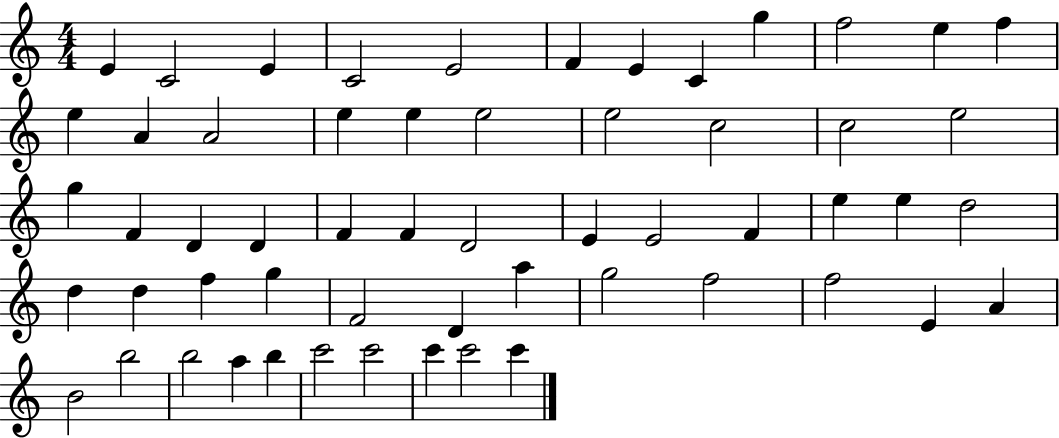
{
  \clef treble
  \numericTimeSignature
  \time 4/4
  \key c \major
  e'4 c'2 e'4 | c'2 e'2 | f'4 e'4 c'4 g''4 | f''2 e''4 f''4 | \break e''4 a'4 a'2 | e''4 e''4 e''2 | e''2 c''2 | c''2 e''2 | \break g''4 f'4 d'4 d'4 | f'4 f'4 d'2 | e'4 e'2 f'4 | e''4 e''4 d''2 | \break d''4 d''4 f''4 g''4 | f'2 d'4 a''4 | g''2 f''2 | f''2 e'4 a'4 | \break b'2 b''2 | b''2 a''4 b''4 | c'''2 c'''2 | c'''4 c'''2 c'''4 | \break \bar "|."
}